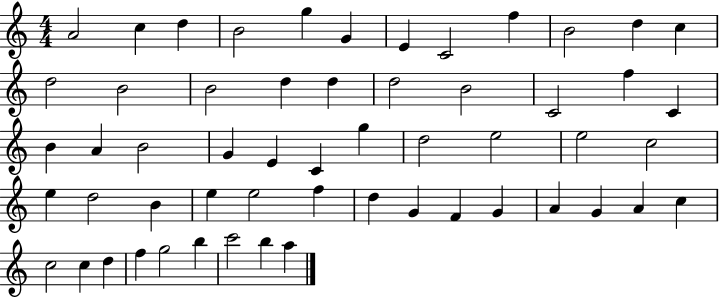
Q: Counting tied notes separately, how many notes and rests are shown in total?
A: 56